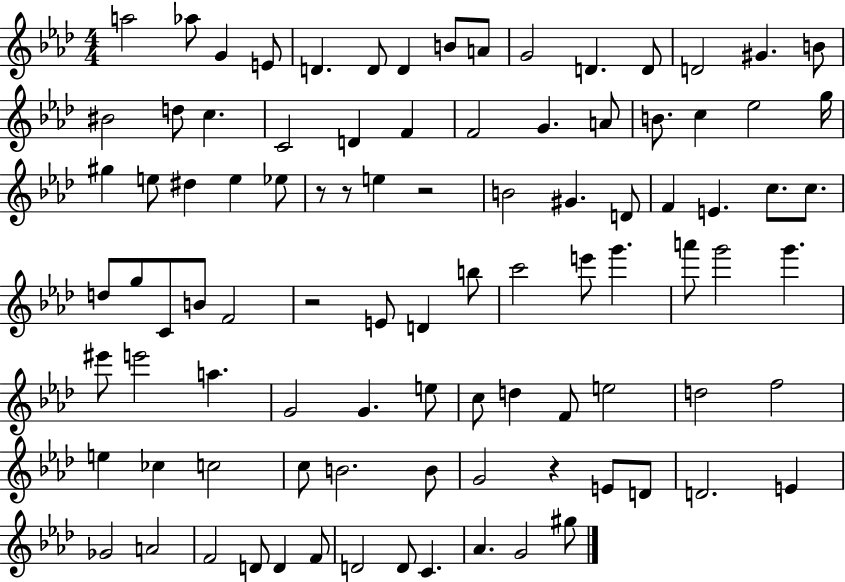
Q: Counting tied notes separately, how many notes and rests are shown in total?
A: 95